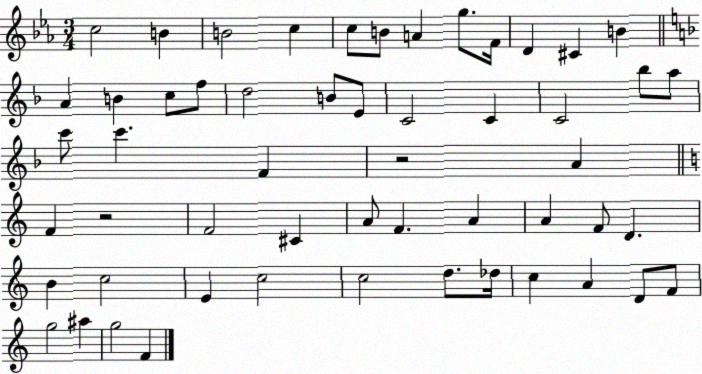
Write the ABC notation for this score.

X:1
T:
M:3/4
L:1/8
K:Eb
c4 =B2 | =B4 c2 | c =B =A2 g3/2 F/2 | D2 ^C2 =B2 ||
K:F
A2 =B2 c f | d4 =B E | C4 C2 | C4 b a |
c' c'3 F2 | z4 A2 ||
K:C
F2 z4 | F4 ^C2 | A F3 A2 | A2 F D3 |
B2 c4 | E2 c4 | c4 d3/2 _d/2 | c2 A2 D F |
g4 ^a2 | g4 F2 |]